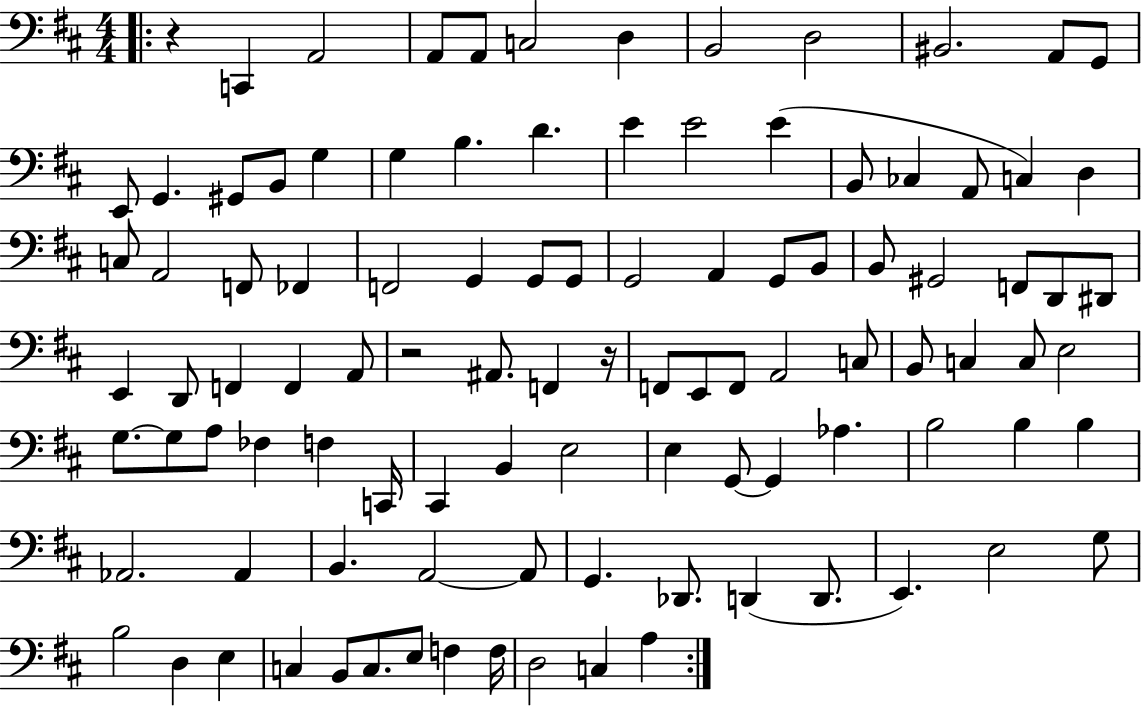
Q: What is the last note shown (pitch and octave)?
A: A3